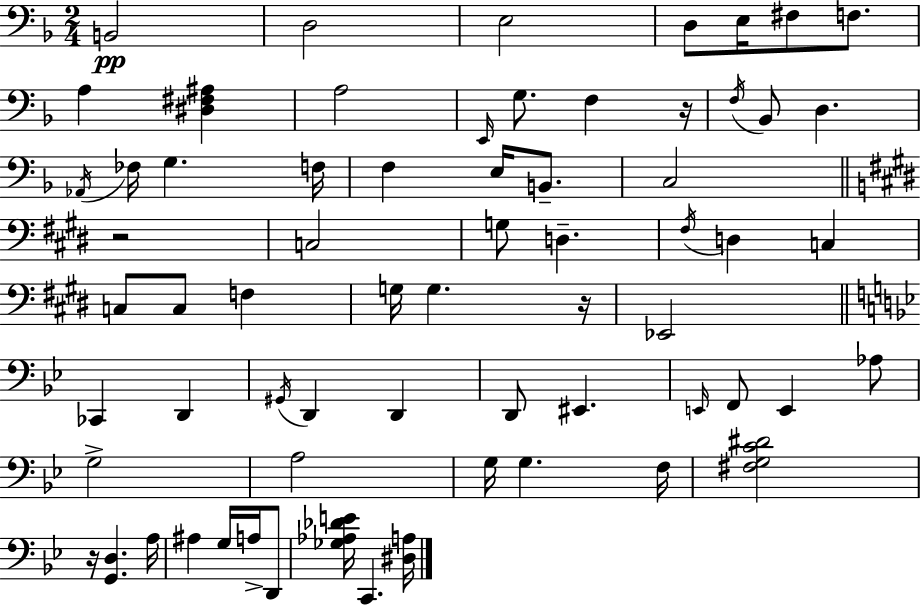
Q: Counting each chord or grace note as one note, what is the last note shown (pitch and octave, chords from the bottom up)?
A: [D#3,A3]